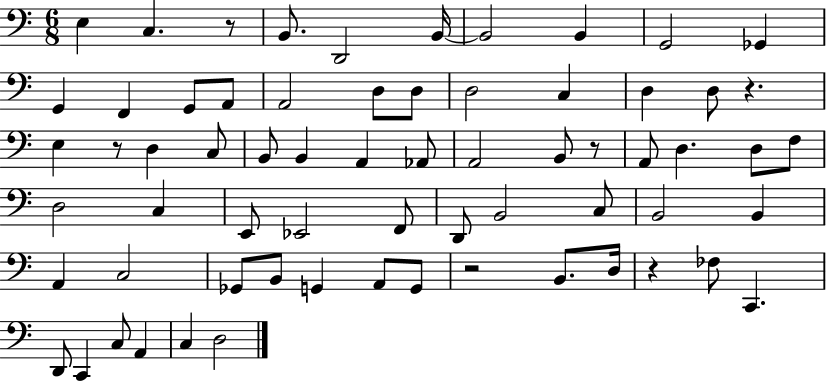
{
  \clef bass
  \numericTimeSignature
  \time 6/8
  \key c \major
  e4 c4. r8 | b,8. d,2 b,16~ | b,2 b,4 | g,2 ges,4 | \break g,4 f,4 g,8 a,8 | a,2 d8 d8 | d2 c4 | d4 d8 r4. | \break e4 r8 d4 c8 | b,8 b,4 a,4 aes,8 | a,2 b,8 r8 | a,8 d4. d8 f8 | \break d2 c4 | e,8 ees,2 f,8 | d,8 b,2 c8 | b,2 b,4 | \break a,4 c2 | ges,8 b,8 g,4 a,8 g,8 | r2 b,8. d16 | r4 fes8 c,4. | \break d,8 c,4 c8 a,4 | c4 d2 | \bar "|."
}